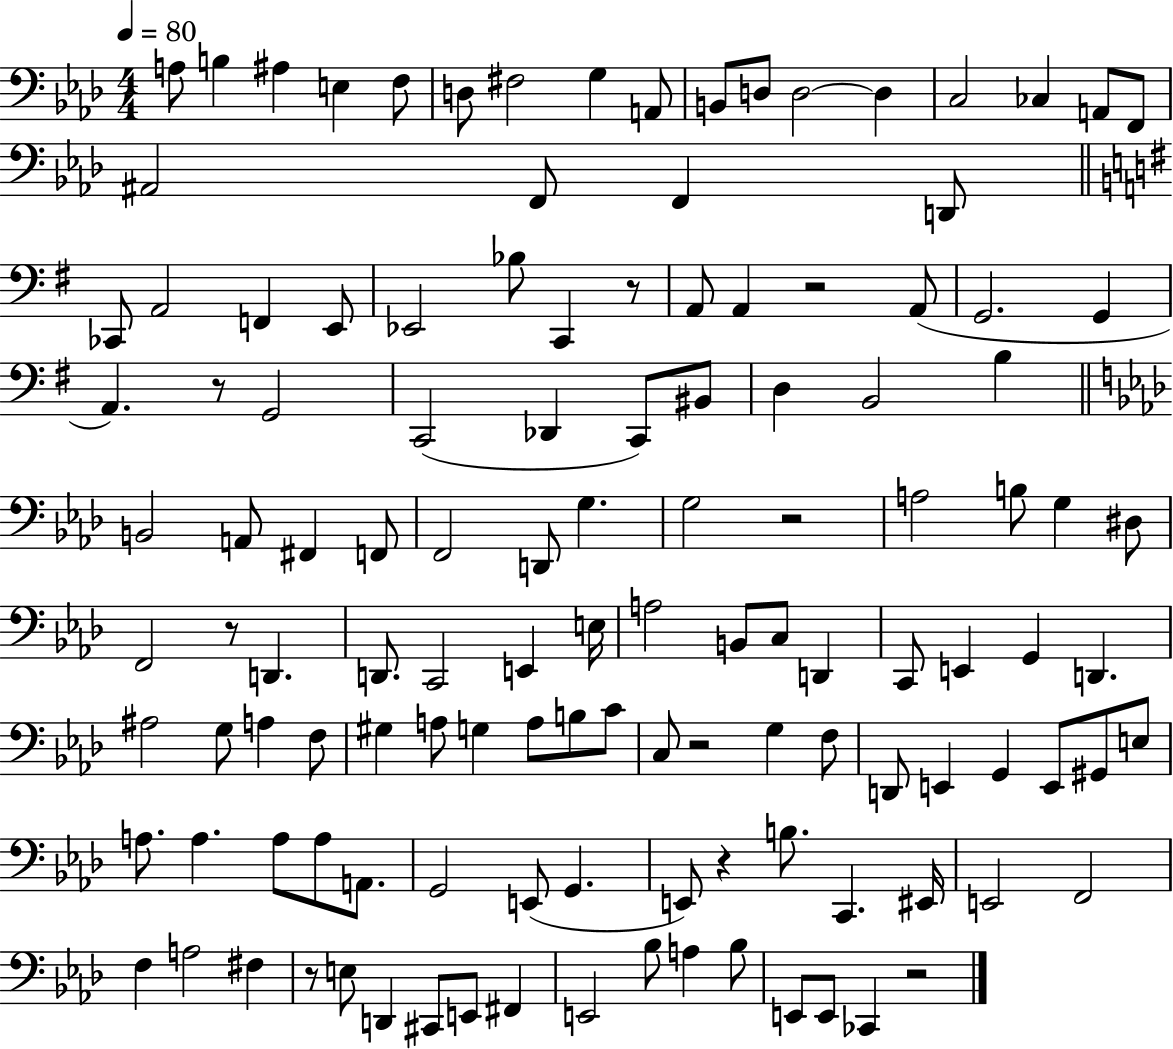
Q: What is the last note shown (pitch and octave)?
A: Cb2